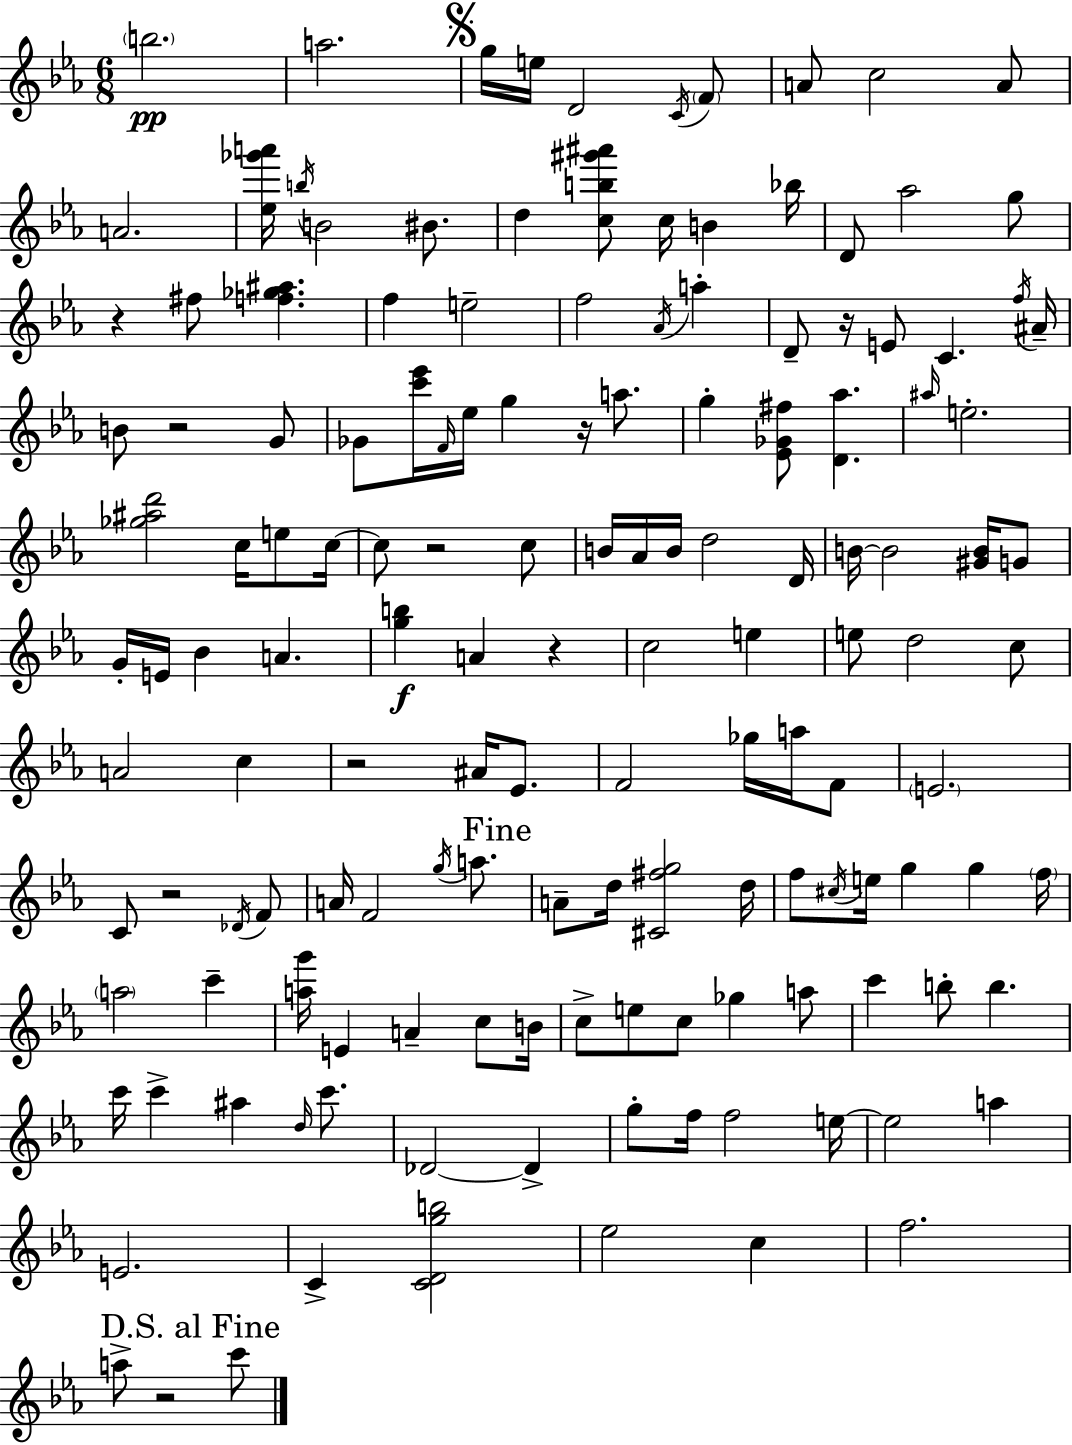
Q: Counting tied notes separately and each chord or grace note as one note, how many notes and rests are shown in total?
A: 145